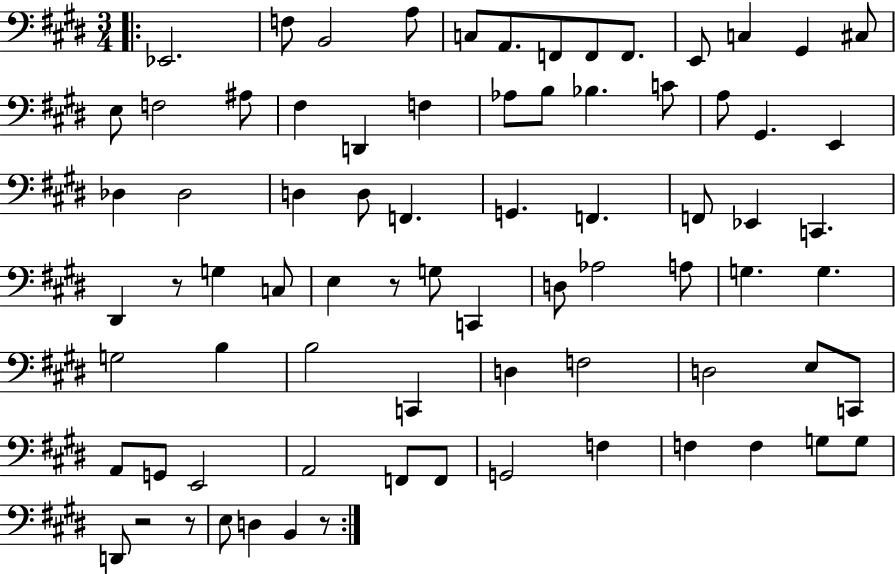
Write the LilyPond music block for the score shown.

{
  \clef bass
  \numericTimeSignature
  \time 3/4
  \key e \major
  \repeat volta 2 { \bar ".|:" ees,2. | f8 b,2 a8 | c8 a,8. f,8 f,8 f,8. | e,8 c4 gis,4 cis8 | \break e8 f2 ais8 | fis4 d,4 f4 | aes8 b8 bes4. c'8 | a8 gis,4. e,4 | \break des4 des2 | d4 d8 f,4. | g,4. f,4. | f,8 ees,4 c,4. | \break dis,4 r8 g4 c8 | e4 r8 g8 c,4 | d8 aes2 a8 | g4. g4. | \break g2 b4 | b2 c,4 | d4 f2 | d2 e8 c,8 | \break a,8 g,8 e,2 | a,2 f,8 f,8 | g,2 f4 | f4 f4 g8 g8 | \break d,8 r2 r8 | e8 d4 b,4 r8 | }
}